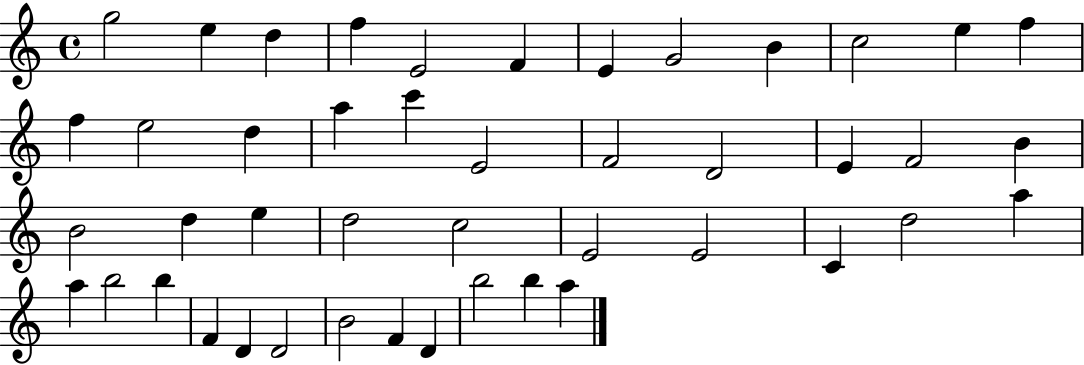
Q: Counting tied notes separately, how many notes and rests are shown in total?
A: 45